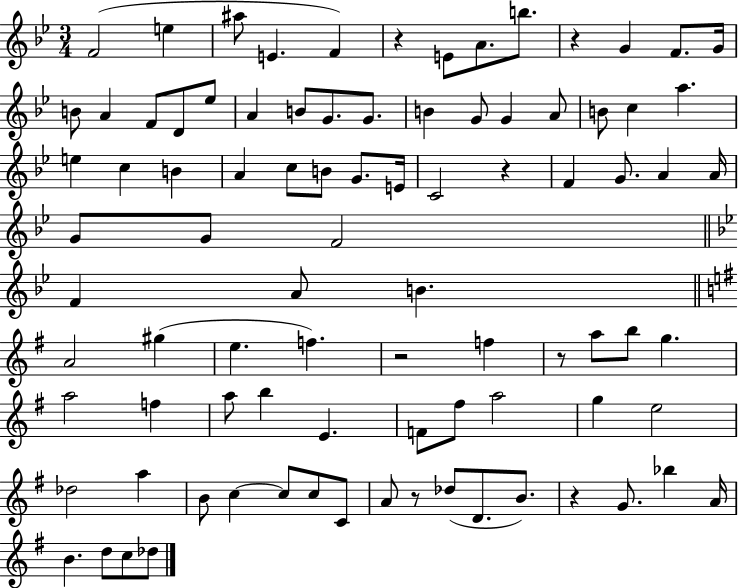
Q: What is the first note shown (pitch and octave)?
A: F4